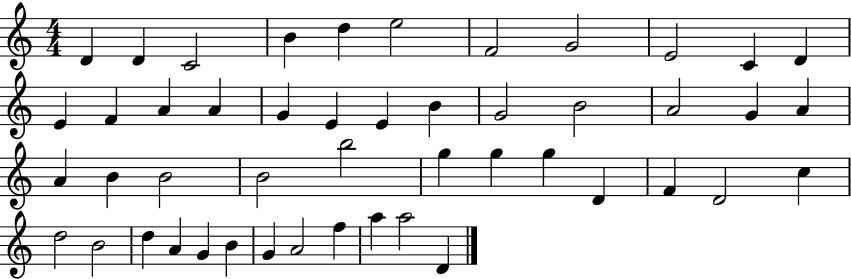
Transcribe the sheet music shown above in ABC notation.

X:1
T:
M:4/4
L:1/8
K:C
D2 D2 C4 | B2 d2 e4 | F4 G4 | E4 C2 D2 |
E2 F2 A2 A2 | G2 E2 E2 B2 | G4 B4 | A4 G2 A2 |
A2 B2 B4 | B4 b4 | g2 g2 g2 D2 | F2 D4 c2 |
d4 B4 | d2 A2 G2 B2 | G2 A4 f2 | a2 a4 D2 |]